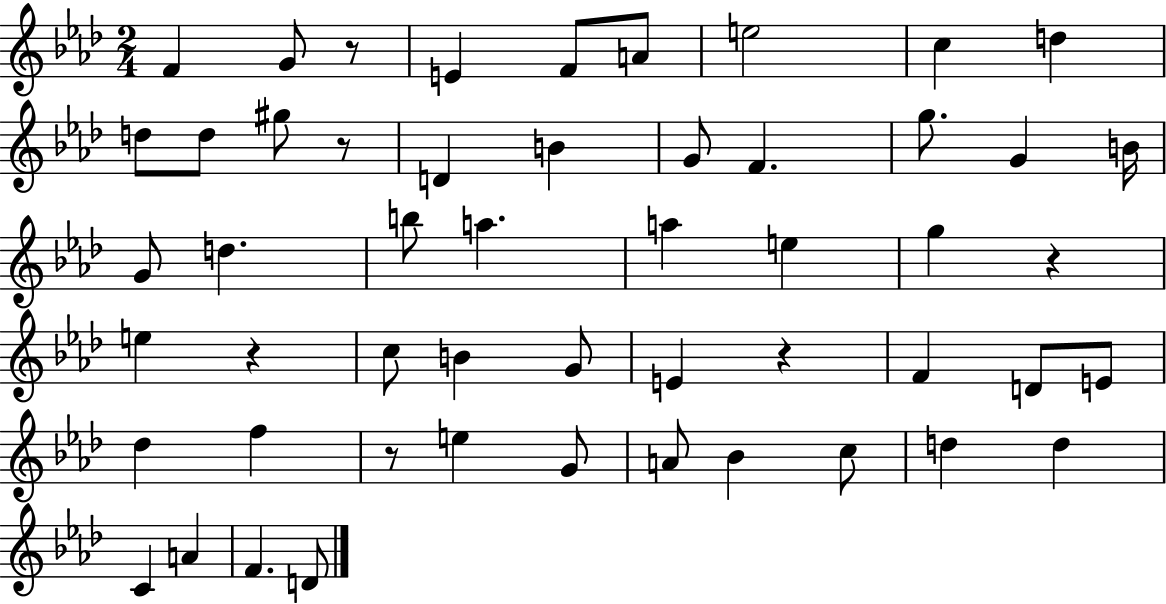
X:1
T:
M:2/4
L:1/8
K:Ab
F2 G z | =E2 F =A | =e4 | c2 =d2 |
=d =d ^g z | =D2 =B2 | G F3 | g3/2 G2 =B/2 |
G =d3 | =b =a3 | =a2 =e2 | g2 z2 |
=e2 z2 | c =B2 G | =E2 z2 | F2 =D =E |
d2 f2 | z =e2 G | =A B2 c | =d2 =d2 |
C2 =A2 | F3 =D |]